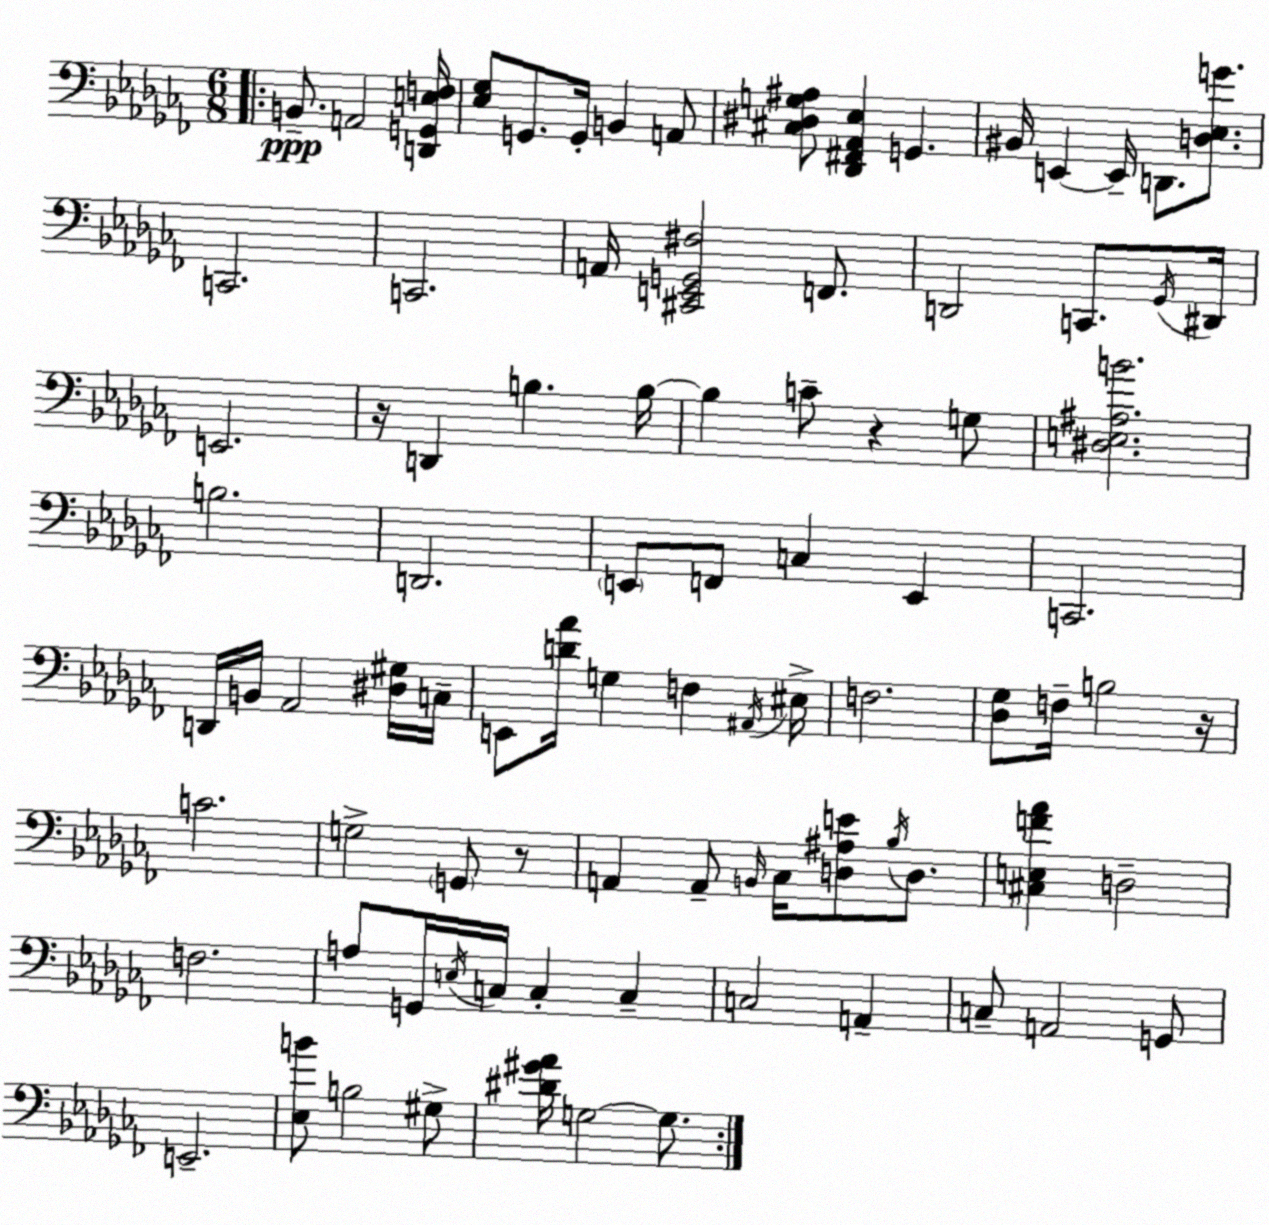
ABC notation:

X:1
T:
M:6/8
L:1/8
K:Abm clef=bass
|: !ppp!!tenuto!=B,,3/2 =A,,4 [=D,,=G,,=E,=F,]/2 | [E,G,] =G,,3/2 .=G,,/2 =B,,2 =A,, | [^C,^D,=G,^A,] [_D,,^F,,_A,,E,]2 =G,,3 | ^B,,/2 =E,,2- !tenuto!=E,,/2 =D,,3/2 [=D,_E,=G]3/2 |
=C,,6 | =C,,6 | =A,,/2 [^C,,=E,,=G,,^F,]4 =F,,3/2 | =D,,4 =C,,3/2 {/G,,/2} ^D,,/2 |
=E,,6 | z/2 =D,,2 =B,3 =B,/2- | =B,2 !tenuto!=C z2 =G, | [^D,=E,^A,=B]6 |
=B,6 | =D,,6 | =E,, =F,, =C,2 =E,,2 | =C,,6 |
=D,,/2 =B,,/2 A,,4 [^D,^G,]/2 !tenuto!=C,/2 | =E,, [=DA]/2 =G,2 =F,2 {/^A,,/2} !accent!^E,/2 | =F,6 | [D,G,] !tenuto!=F,/2 =B,4 z/2 |
=C6 | !accent!=G,4 =G,, z | =A,,2 !tenuto!=A,, {=B,,/2} C,/2 [=D,^A,=E] {/_B,/2} =D,3/2 | [^C,=E,=FA]2 !tenuto!=D,4 |
=F,6 | =A, =G,,/2 {/=E,/2} =C,/2 .=C,2 !tenuto!=C,2 | =C,4 !tenuto!=A,,2 | !tenuto!=C, =A,,4 =G,, |
!tenuto!=E,,6 | [E,=B] =B,4 !accent!^G, | [^D^GA]/2 =G,4- =G,3/2 :|